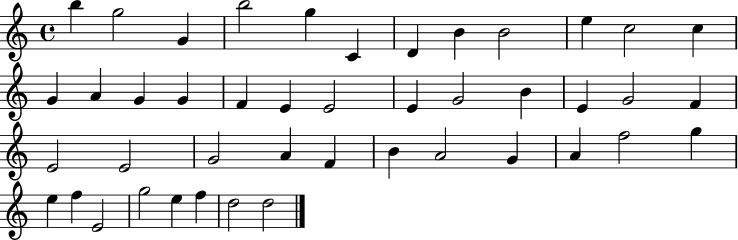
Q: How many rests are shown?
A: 0